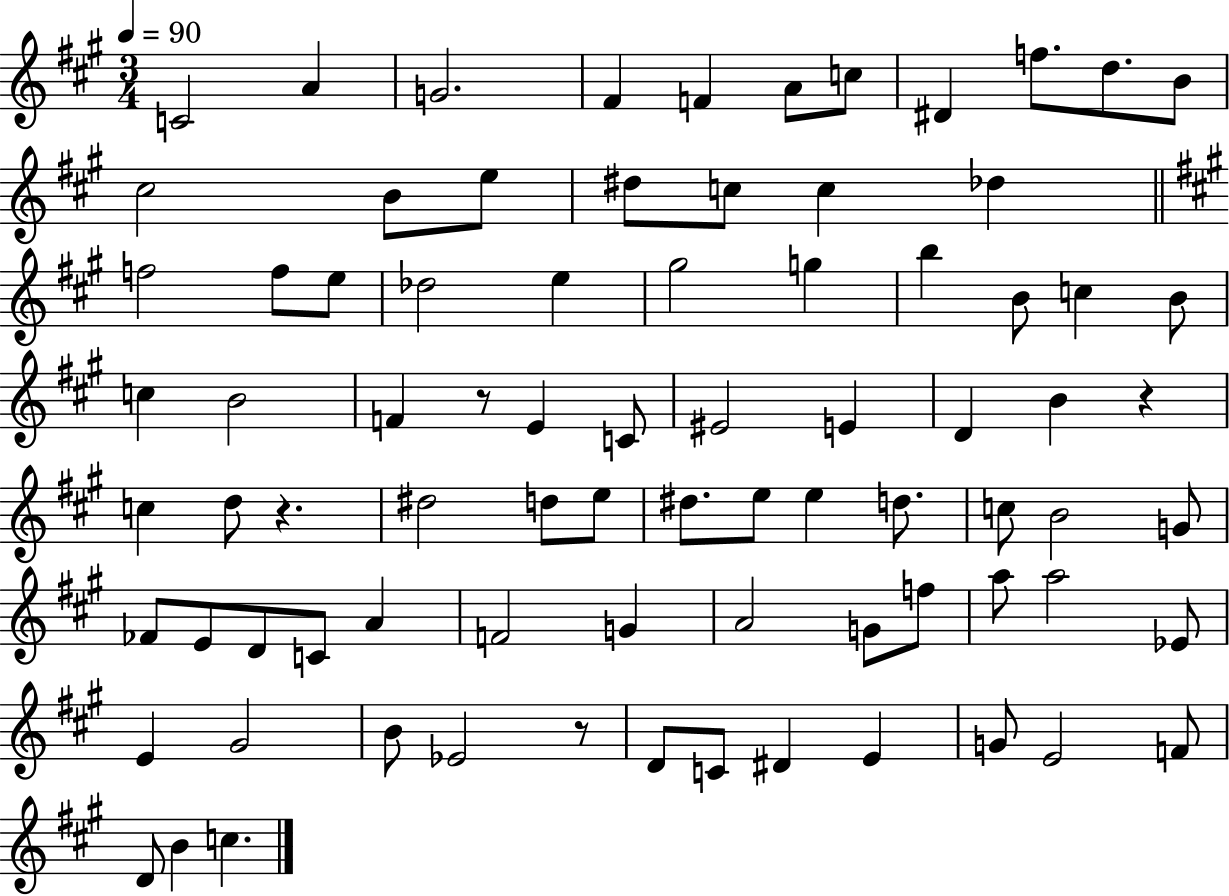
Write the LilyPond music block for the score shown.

{
  \clef treble
  \numericTimeSignature
  \time 3/4
  \key a \major
  \tempo 4 = 90
  c'2 a'4 | g'2. | fis'4 f'4 a'8 c''8 | dis'4 f''8. d''8. b'8 | \break cis''2 b'8 e''8 | dis''8 c''8 c''4 des''4 | \bar "||" \break \key a \major f''2 f''8 e''8 | des''2 e''4 | gis''2 g''4 | b''4 b'8 c''4 b'8 | \break c''4 b'2 | f'4 r8 e'4 c'8 | eis'2 e'4 | d'4 b'4 r4 | \break c''4 d''8 r4. | dis''2 d''8 e''8 | dis''8. e''8 e''4 d''8. | c''8 b'2 g'8 | \break fes'8 e'8 d'8 c'8 a'4 | f'2 g'4 | a'2 g'8 f''8 | a''8 a''2 ees'8 | \break e'4 gis'2 | b'8 ees'2 r8 | d'8 c'8 dis'4 e'4 | g'8 e'2 f'8 | \break d'8 b'4 c''4. | \bar "|."
}